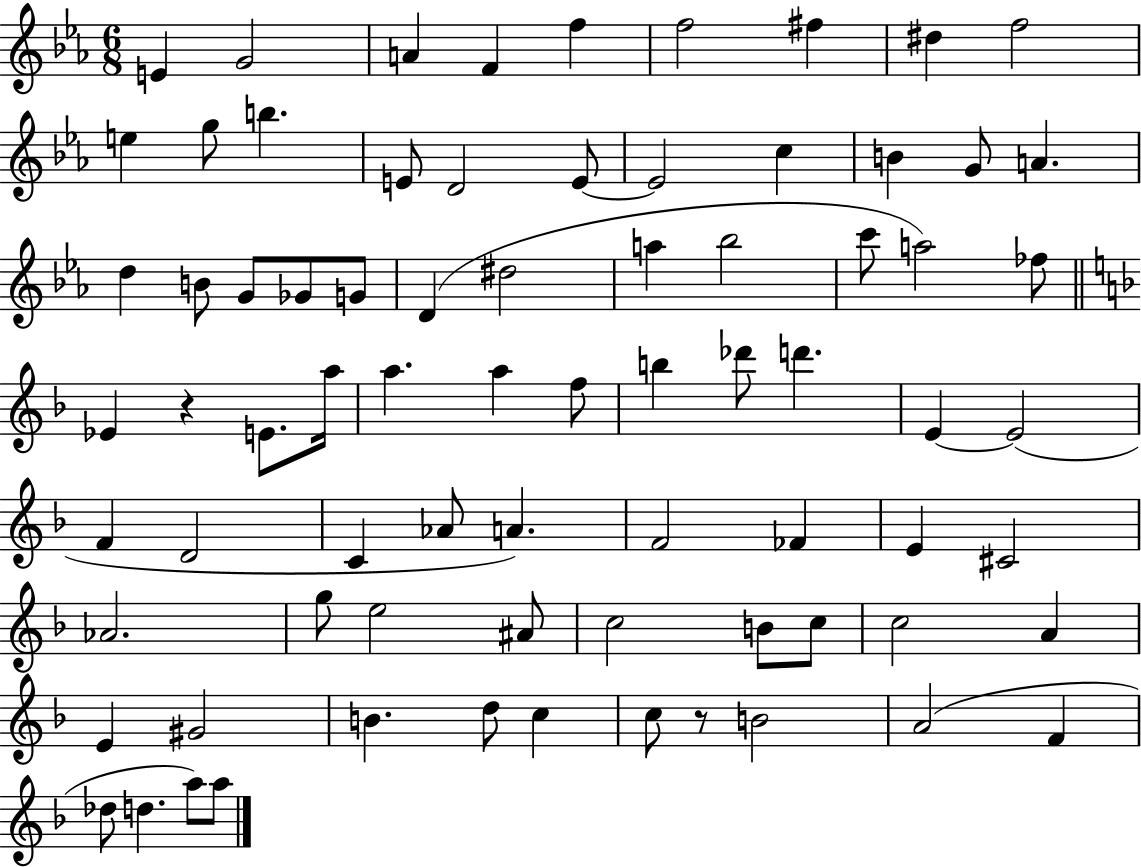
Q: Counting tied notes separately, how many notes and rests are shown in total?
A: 76